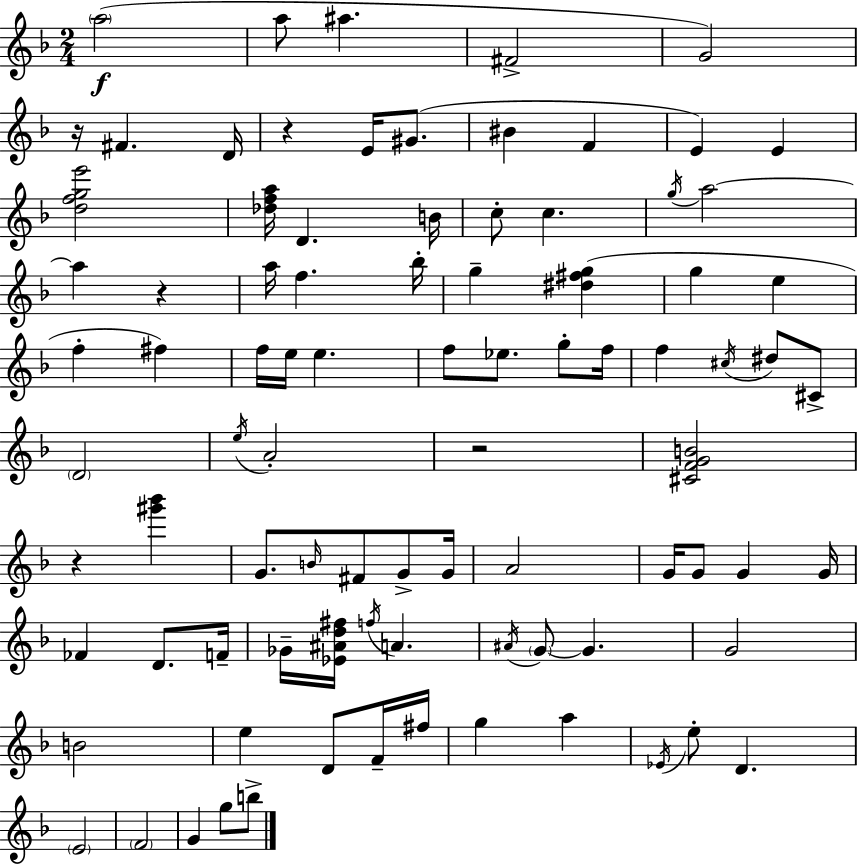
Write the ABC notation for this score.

X:1
T:
M:2/4
L:1/8
K:F
(!f!a4 | a ^a3 | !accent!^F4 | G4) |
z/2 ^F3 D/2 | z2 E/2 (^G3/2 | ^B2 F2 | E2) E2 |
[dfge']4 | [_dfa]/2 =D3 =B/2 | .c c3 | {/g/2} a4- |
a2 z2 | a/2 f3 .b/2 | !tenuto!g2 ([^d^fg]2 | g2 e2 |
.f2 ^f2) | f/2 e/2 e3 | f _e3/2 .g f/2 | f2 {/^c/2} ^d !accent!^C |
D4 | {/e/2} .A4 | z4 | [^CFG=B]4 |
z2 [^g'b']2 | G3/2 {=B/2} ^F !accent!G G/2 | A4 | G/2 G G2 G/2 |
_F2 D3/2 !tenuto!=F/2 | !tenuto!_G/2 [_E^Ad^f]/2 {/=f/2} =A3 | {/^A/2} G- G3 | G4 |
=B4 | e2 D !tenuto!F/2 ^f/2 | g2 a2 | {/_E/2} .=e D3 |
E4 | F4 | G2 g !accent!=b |]